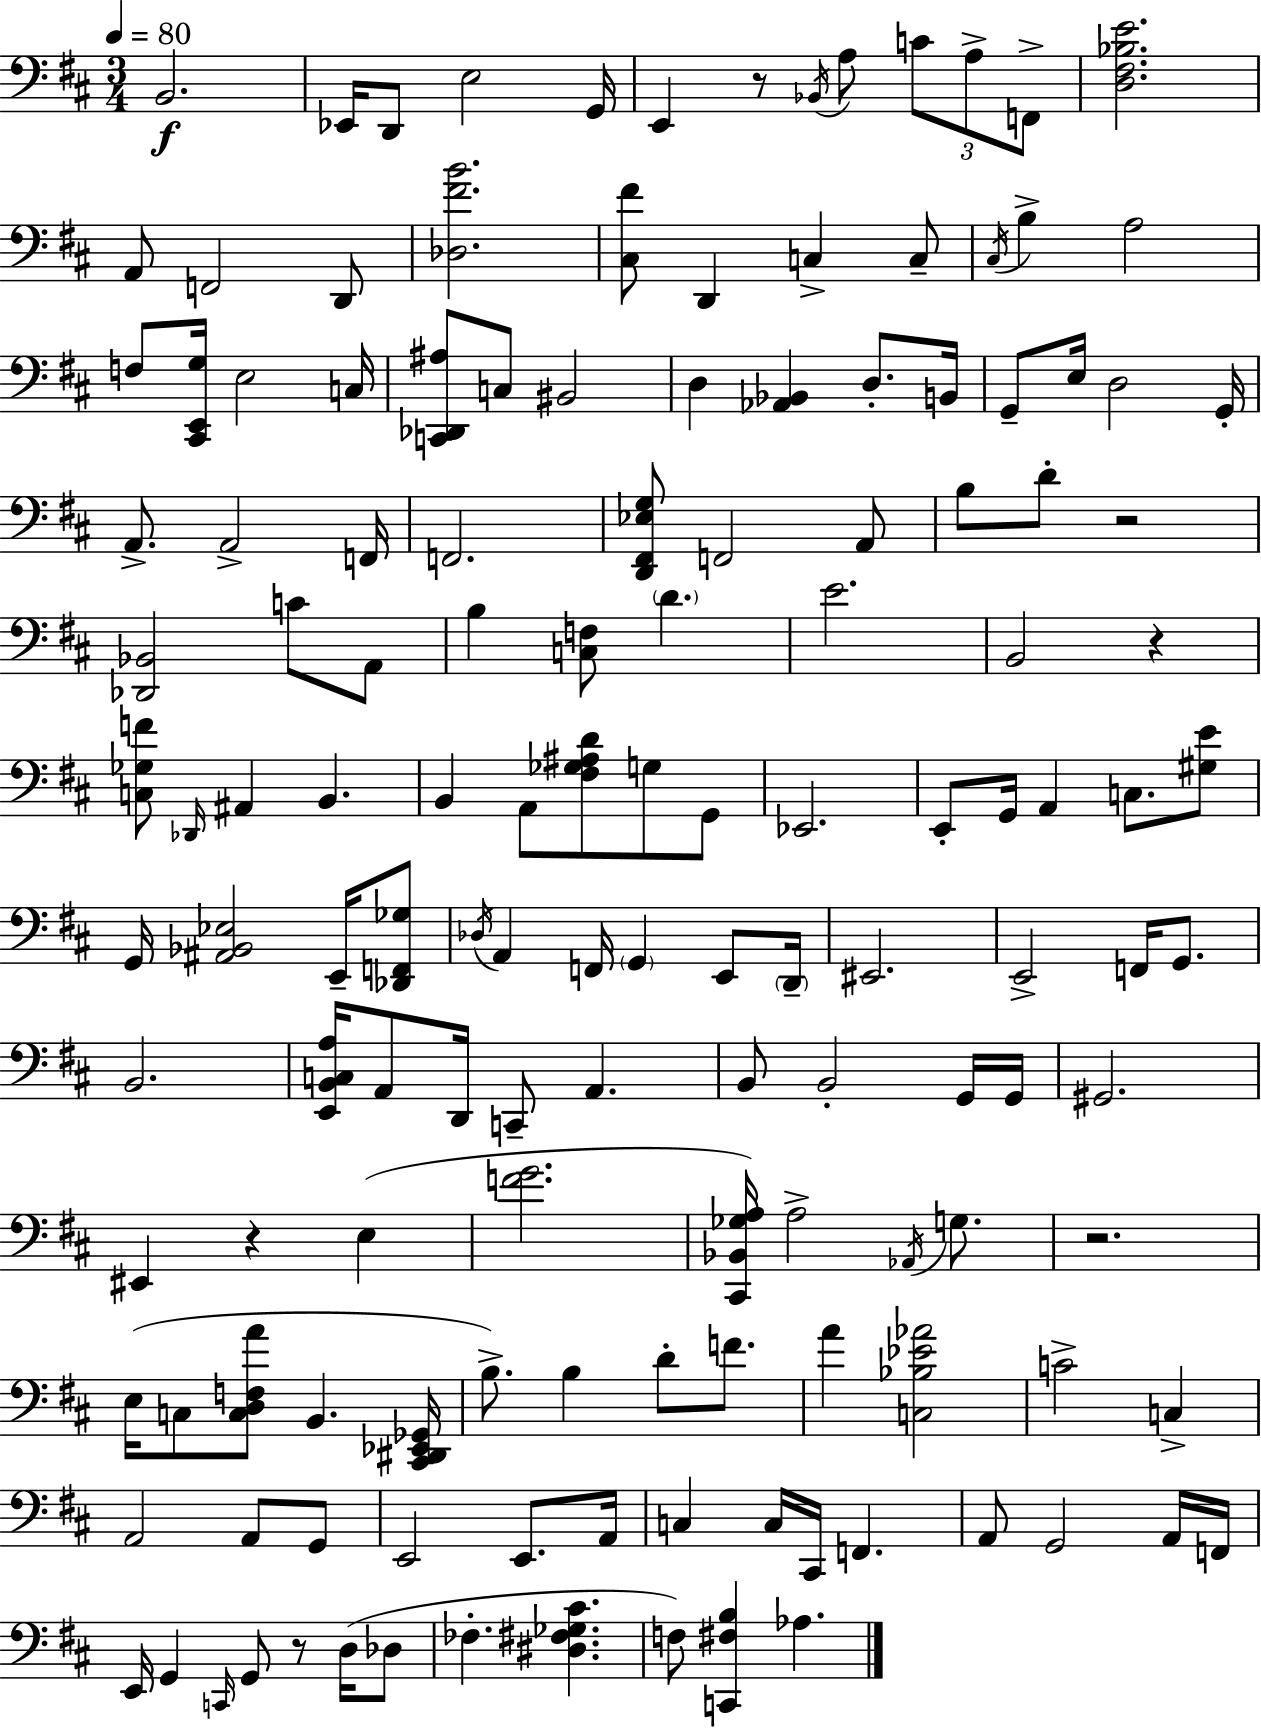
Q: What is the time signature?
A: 3/4